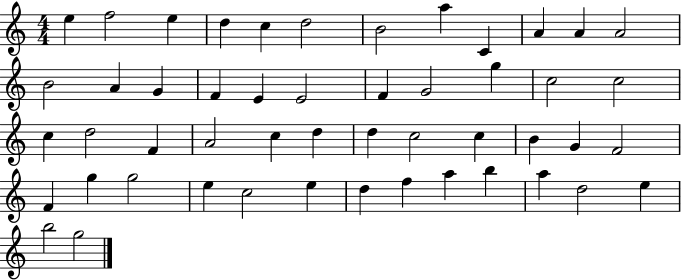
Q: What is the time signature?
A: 4/4